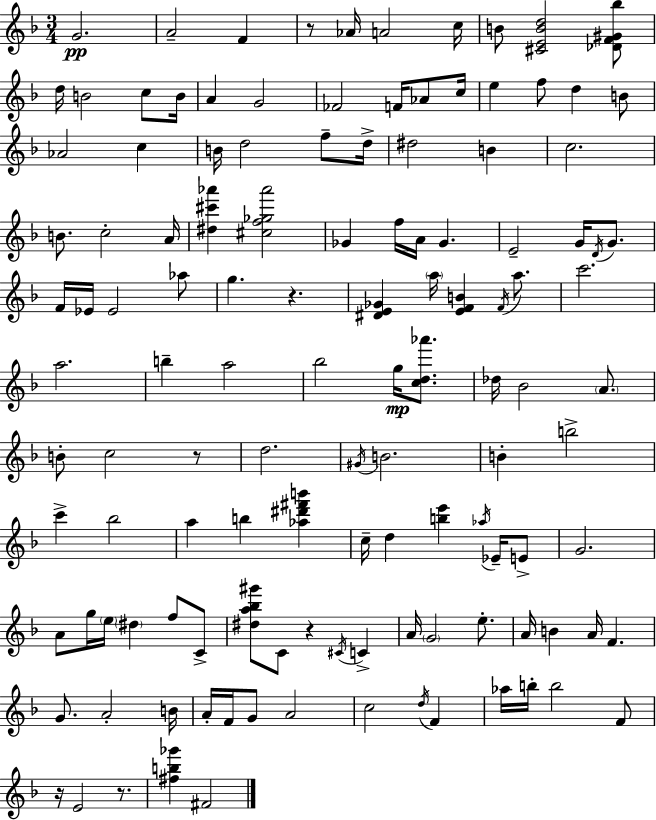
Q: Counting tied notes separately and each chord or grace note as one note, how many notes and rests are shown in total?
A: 124